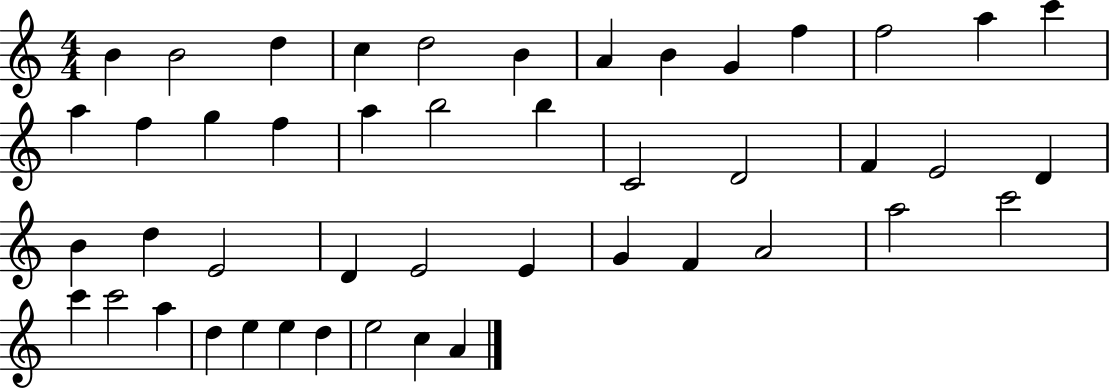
{
  \clef treble
  \numericTimeSignature
  \time 4/4
  \key c \major
  b'4 b'2 d''4 | c''4 d''2 b'4 | a'4 b'4 g'4 f''4 | f''2 a''4 c'''4 | \break a''4 f''4 g''4 f''4 | a''4 b''2 b''4 | c'2 d'2 | f'4 e'2 d'4 | \break b'4 d''4 e'2 | d'4 e'2 e'4 | g'4 f'4 a'2 | a''2 c'''2 | \break c'''4 c'''2 a''4 | d''4 e''4 e''4 d''4 | e''2 c''4 a'4 | \bar "|."
}